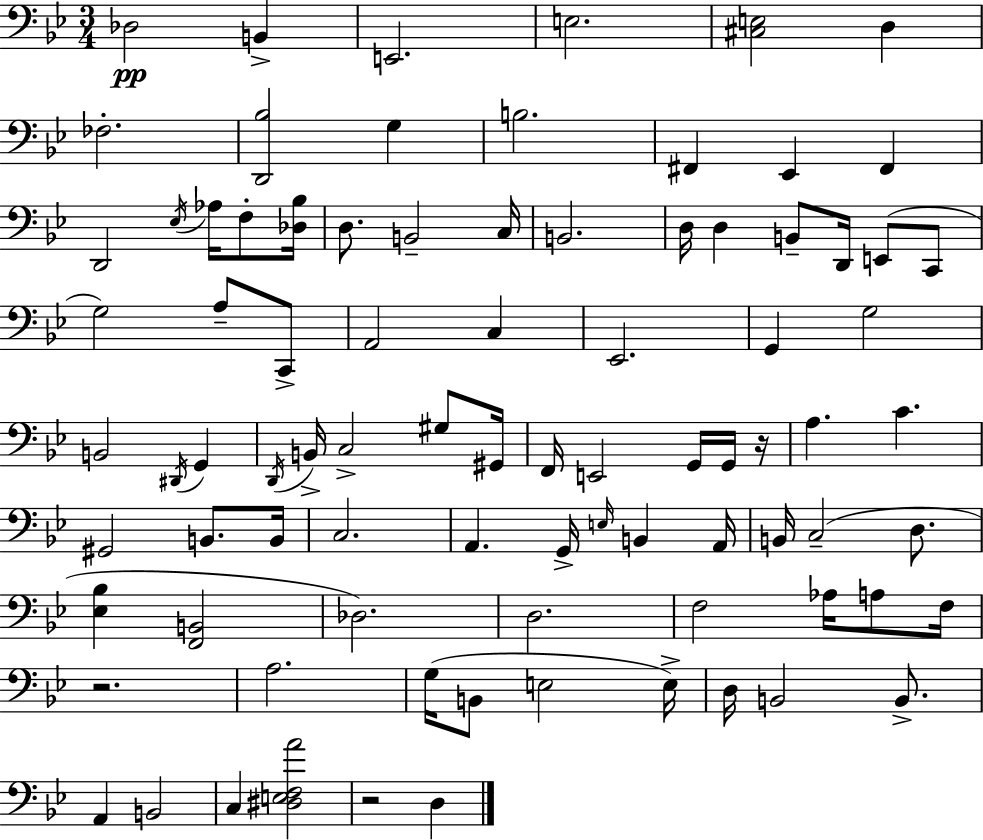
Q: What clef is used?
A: bass